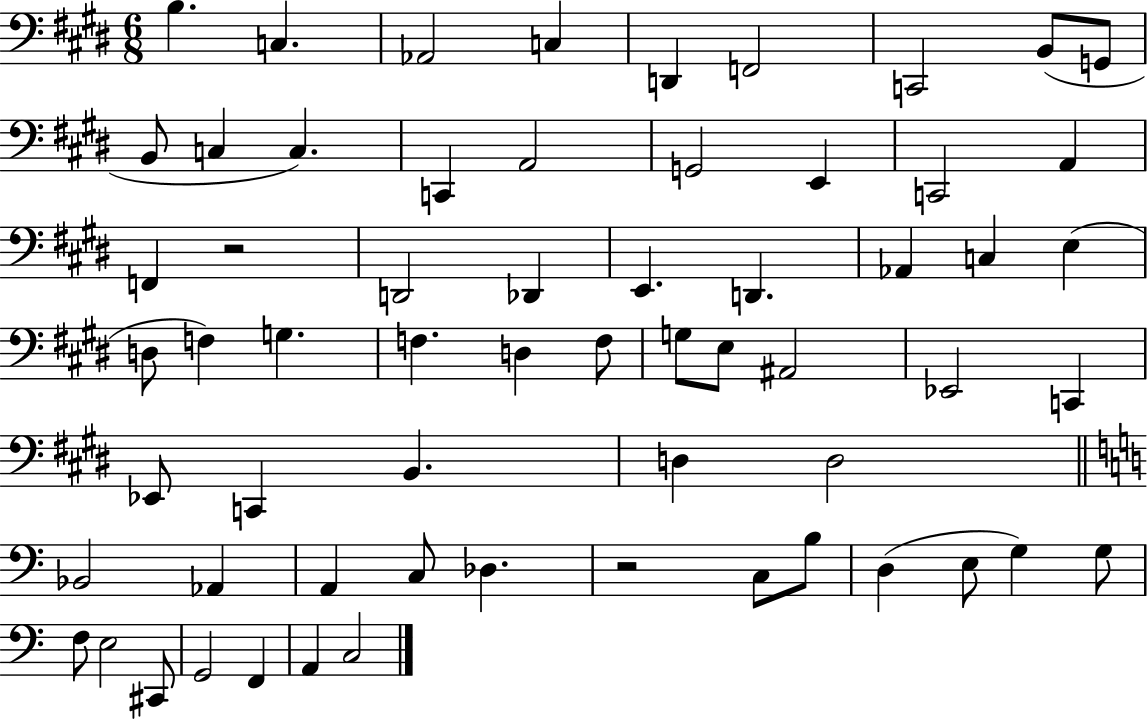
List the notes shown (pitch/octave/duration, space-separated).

B3/q. C3/q. Ab2/h C3/q D2/q F2/h C2/h B2/e G2/e B2/e C3/q C3/q. C2/q A2/h G2/h E2/q C2/h A2/q F2/q R/h D2/h Db2/q E2/q. D2/q. Ab2/q C3/q E3/q D3/e F3/q G3/q. F3/q. D3/q F3/e G3/e E3/e A#2/h Eb2/h C2/q Eb2/e C2/q B2/q. D3/q D3/h Bb2/h Ab2/q A2/q C3/e Db3/q. R/h C3/e B3/e D3/q E3/e G3/q G3/e F3/e E3/h C#2/e G2/h F2/q A2/q C3/h